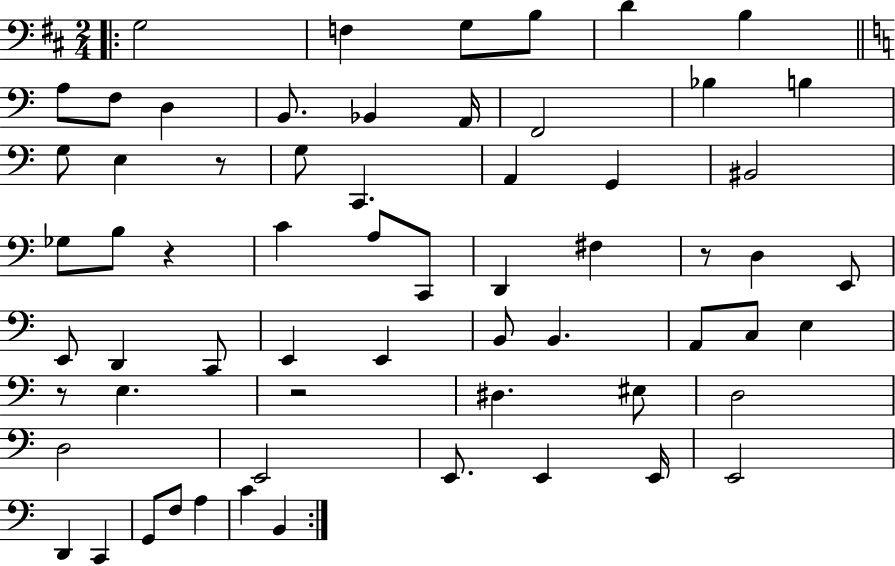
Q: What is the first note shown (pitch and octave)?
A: G3